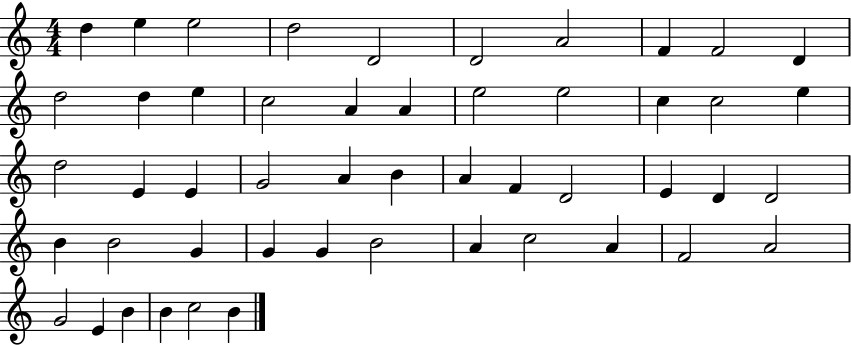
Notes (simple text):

D5/q E5/q E5/h D5/h D4/h D4/h A4/h F4/q F4/h D4/q D5/h D5/q E5/q C5/h A4/q A4/q E5/h E5/h C5/q C5/h E5/q D5/h E4/q E4/q G4/h A4/q B4/q A4/q F4/q D4/h E4/q D4/q D4/h B4/q B4/h G4/q G4/q G4/q B4/h A4/q C5/h A4/q F4/h A4/h G4/h E4/q B4/q B4/q C5/h B4/q